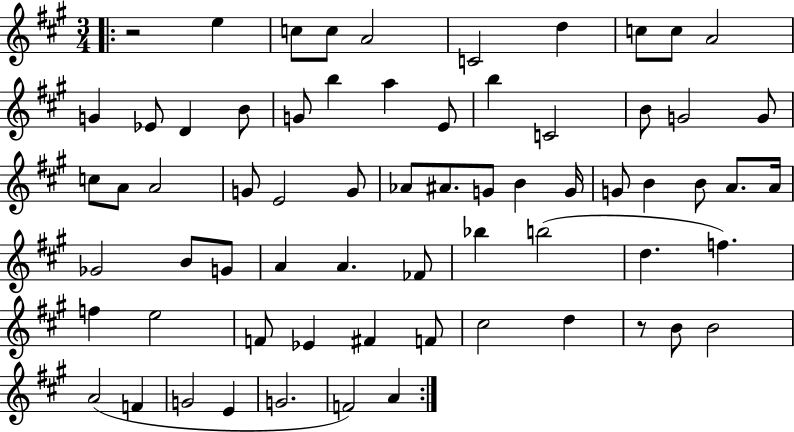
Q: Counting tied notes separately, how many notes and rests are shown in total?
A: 67